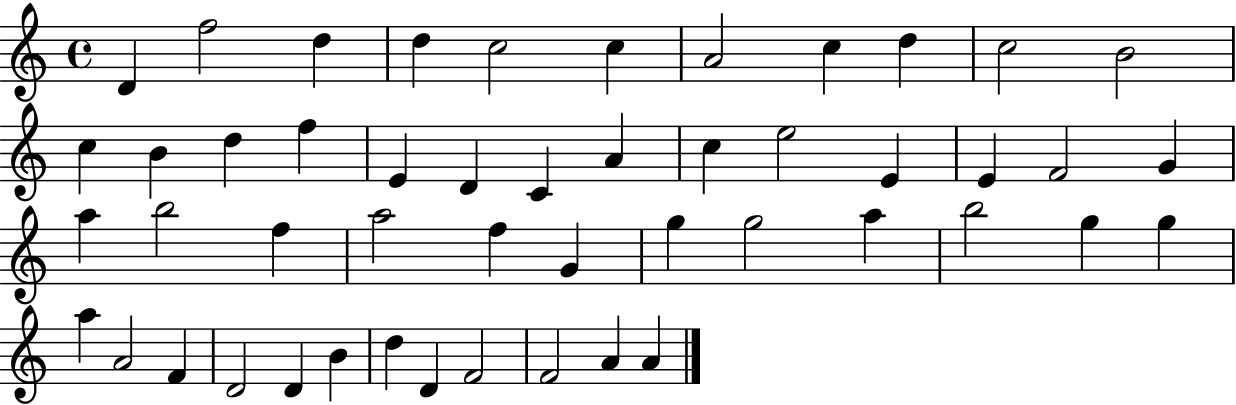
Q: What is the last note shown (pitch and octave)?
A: A4